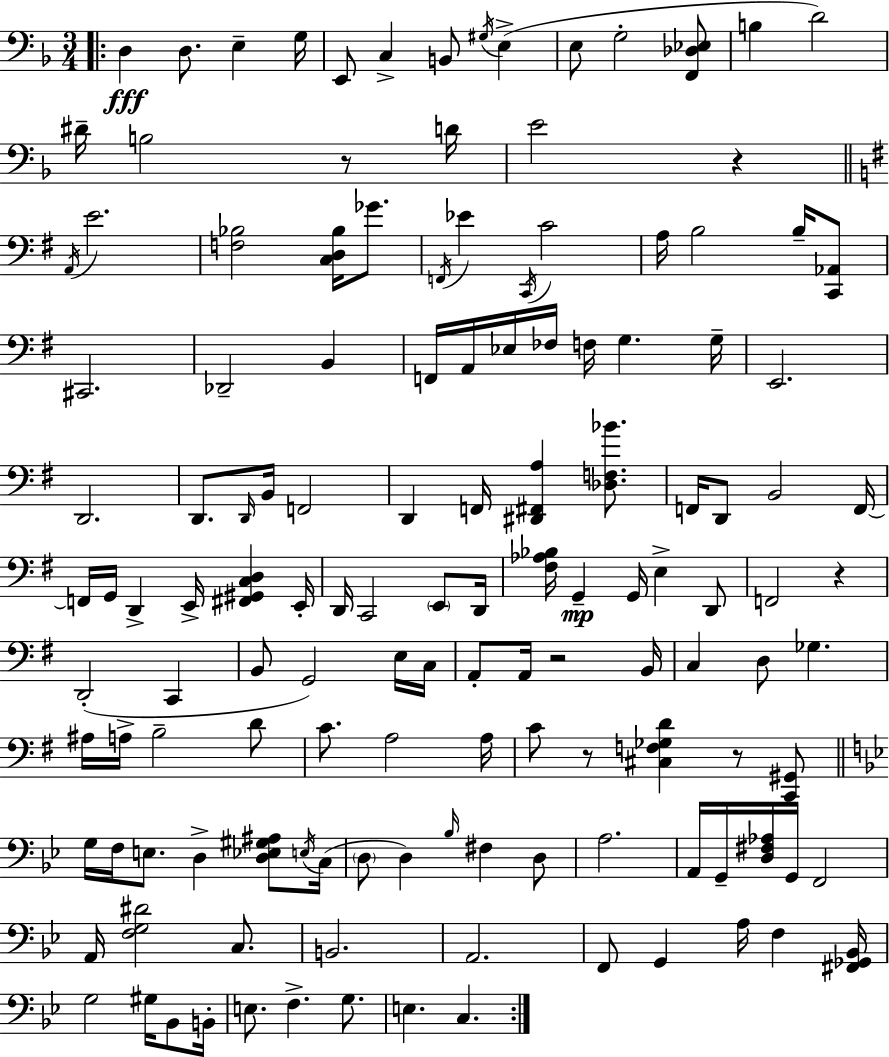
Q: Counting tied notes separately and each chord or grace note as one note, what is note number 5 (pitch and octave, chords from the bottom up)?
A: E2